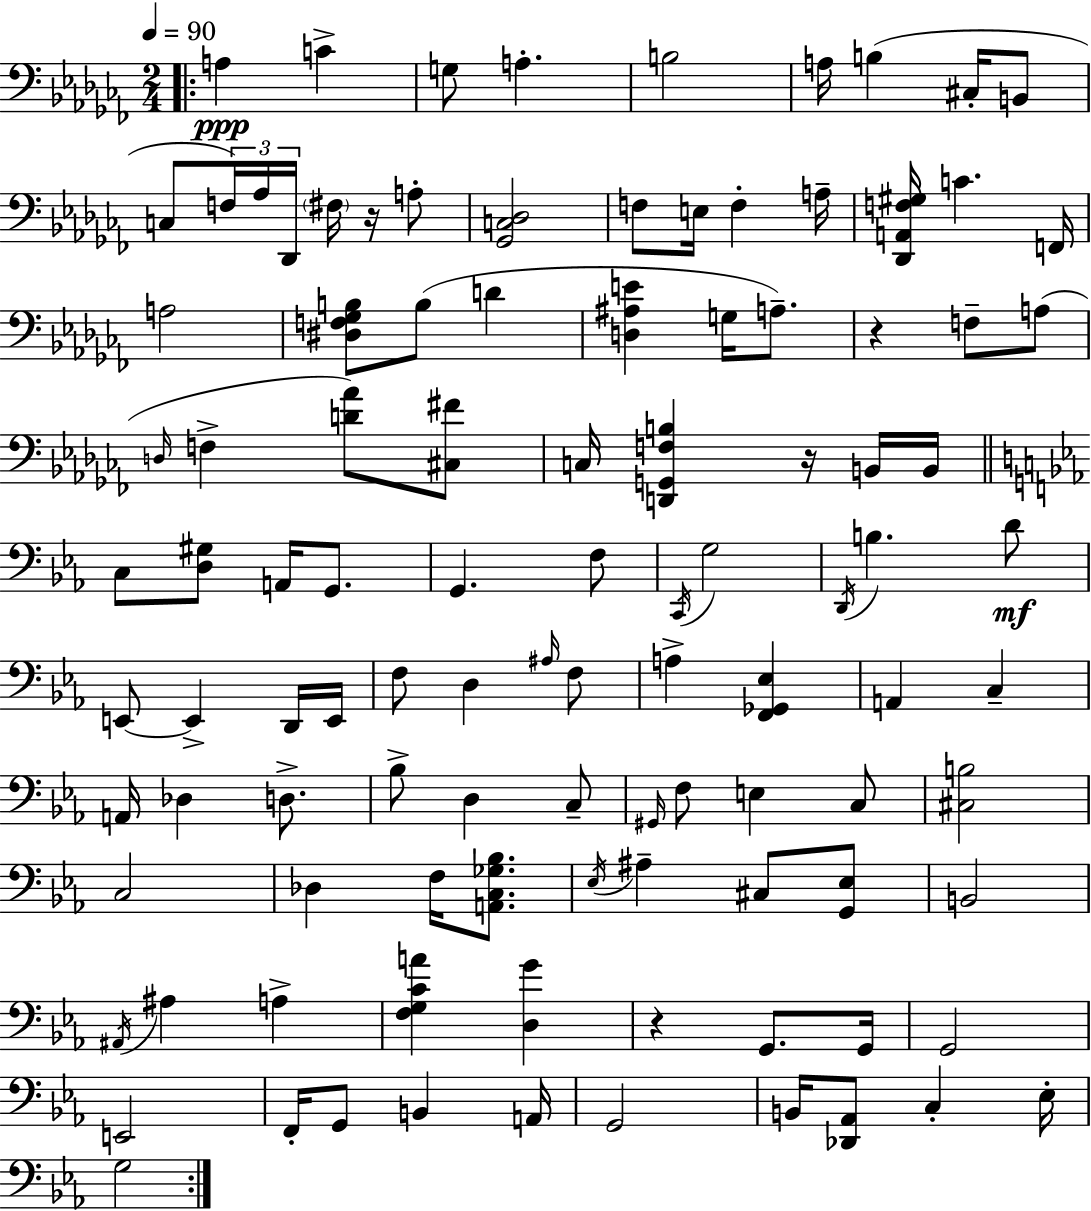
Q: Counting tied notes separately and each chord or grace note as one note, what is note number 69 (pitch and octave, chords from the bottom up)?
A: C3